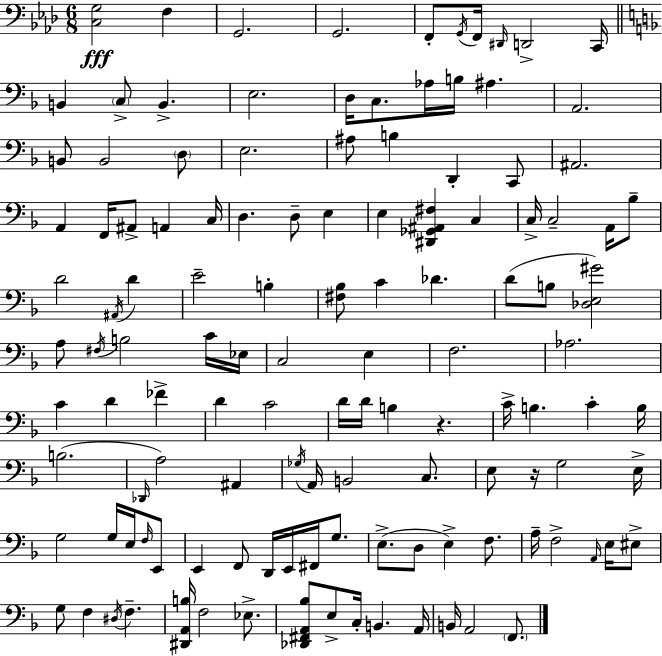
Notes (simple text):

[C3,G3]/h F3/q G2/h. G2/h. F2/e {G2/s} F2/s {D#2/s} D2/h C2/s B2/q C3/e B2/q. E3/h. D3/s C3/e. Ab3/s B3/s A#3/q. A2/h. B2/e B2/h D3/e E3/h. A#3/e B3/q D2/q C2/e A#2/h. A2/q F2/s A#2/e A2/q C3/s D3/q. D3/e E3/q E3/q [D#2,Gb2,A#2,F#3]/q C3/q C3/s C3/h A2/s Bb3/e D4/h {A#2/s} D4/q E4/h B3/q [F#3,Bb3]/e C4/q Db4/q. D4/e B3/e [Db3,E3,G#4]/h A3/e {F#3/s} B3/h C4/s Eb3/s C3/h E3/q F3/h. Ab3/h. C4/q D4/q Fb4/q D4/q C4/h D4/s D4/s B3/q R/q. C4/s B3/q. C4/q B3/s B3/h. {Db2/s} A3/h A#2/q {Gb3/s} A2/s B2/h C3/e. E3/e R/s G3/h E3/s G3/h G3/s E3/s {F3/s} E2/e E2/q F2/e D2/s E2/s F#2/s G3/e. E3/e. D3/e E3/q F3/e. A3/s F3/h {A2/s} E3/s E#3/e G3/e F3/q {D#3/s} F3/q. [D#2,A2,B3]/s F3/h Eb3/e. [Db2,F#2,A2,Bb3]/e E3/e C3/s B2/q. A2/s B2/s A2/h F2/e.